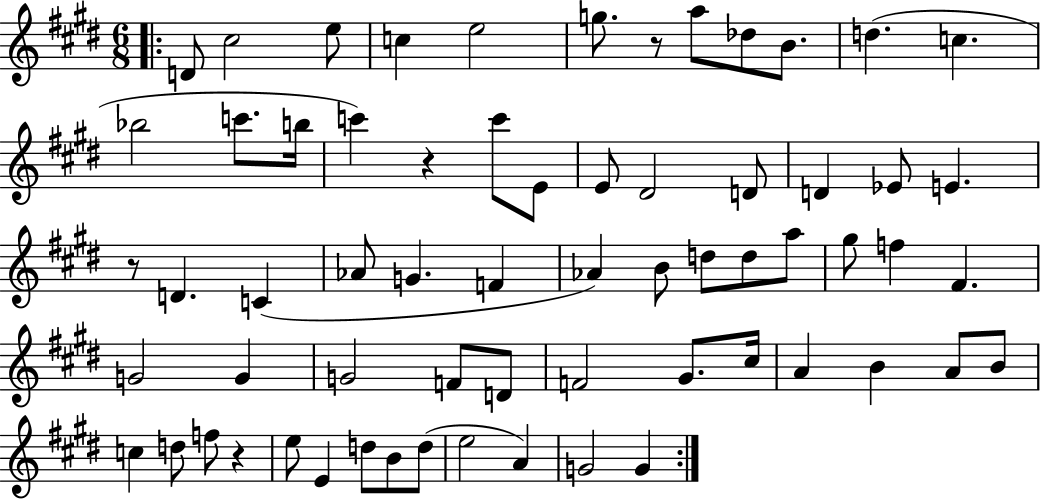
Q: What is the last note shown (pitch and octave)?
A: G4